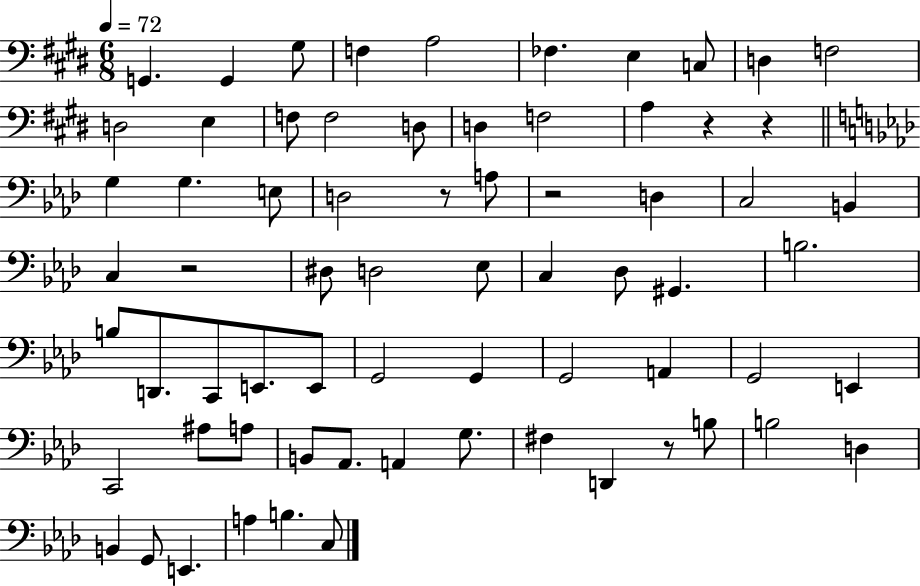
X:1
T:
M:6/8
L:1/8
Q:1/4=72
K:E clef=bass
=G,,3 =G,,2 ^G, | =F,2 A,4 | _F,3 E,2 =C, | =D,2 =F,4 |
=D,4 E,2 | =F, =F,4 =D, | =D,2 =F,4 | A,2 z2 z2 ||
K:Fm clef=bass
G,2 G,3 =E, | =D,4 z =A, | z4 =D,2 | C,4 =B,,2 |
C,2 z4 | ^D, =D,4 E, | C,2 D, ^G,,3 | =B,6 |
=B, =D,,3/2 C,, =E,,3/2 =E,, | G,,4 G,,2 | G,,4 =A,,2 | G,,4 =E,,2 |
C,,4 ^A, =A, | =B,, A,,3/2 =A,,2 G,3/2 | ^F,2 =D,,2 z =B, | =B,4 =D,2 |
=B,,2 G,, =E,,3 | =A,2 =B,3 C, |]